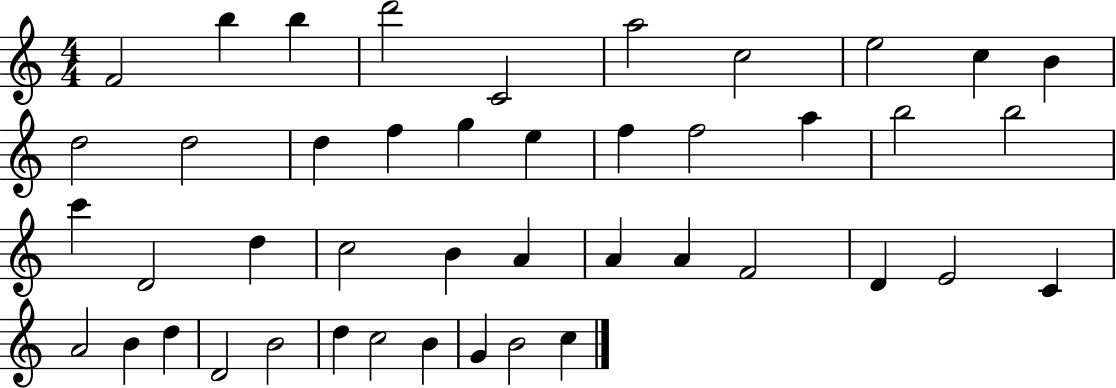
X:1
T:
M:4/4
L:1/8
K:C
F4 b2 b2 | d'4 C4 | a4 c4 | e4 c2 B2 |
d4 d4 | d2 f2 g2 e2 | f2 f4 a2 | b4 b4 |
c'2 D4 d2 | c4 B2 A2 | A2 A2 F4 | D2 E4 C2 |
A4 B2 d2 | D4 B4 | d2 c4 B2 | G2 B4 c2 |]